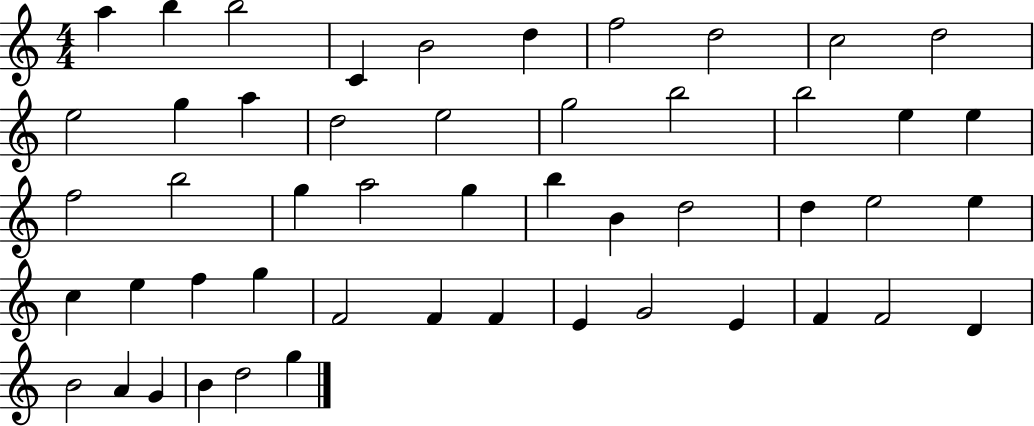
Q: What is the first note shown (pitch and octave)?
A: A5